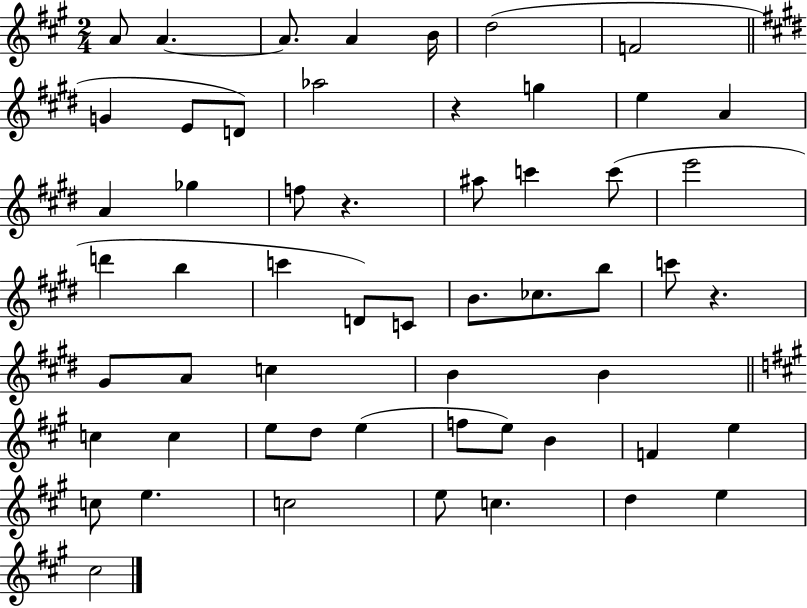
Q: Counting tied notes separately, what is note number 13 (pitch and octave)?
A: E5